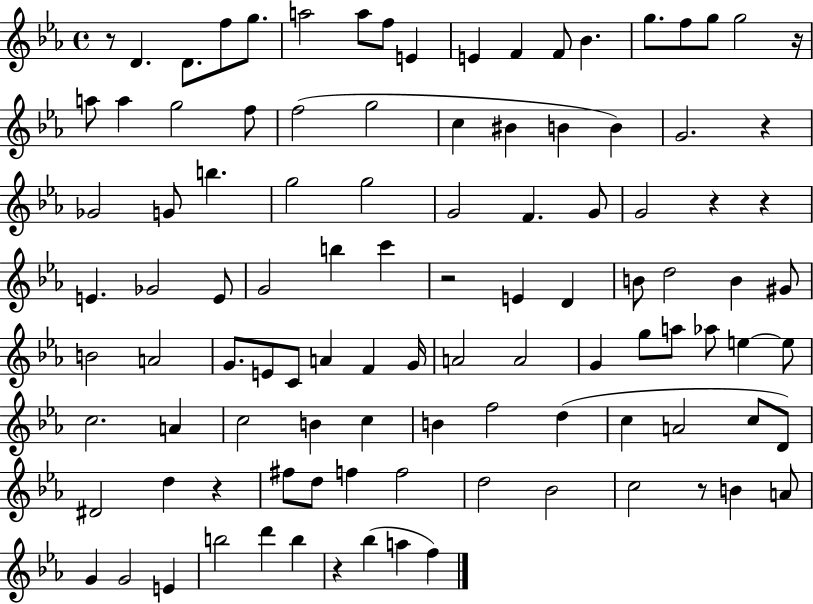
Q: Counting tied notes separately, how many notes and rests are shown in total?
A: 105